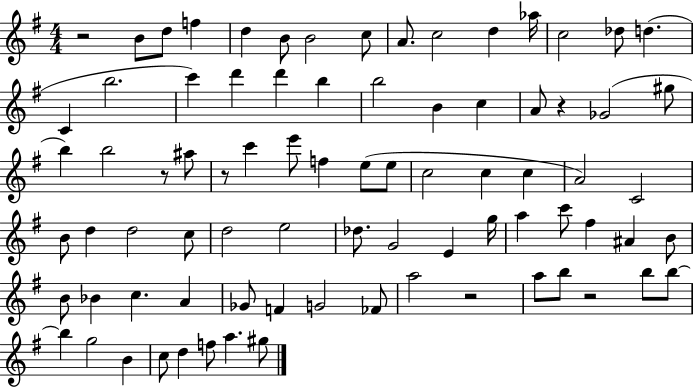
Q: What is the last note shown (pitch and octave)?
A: G#5